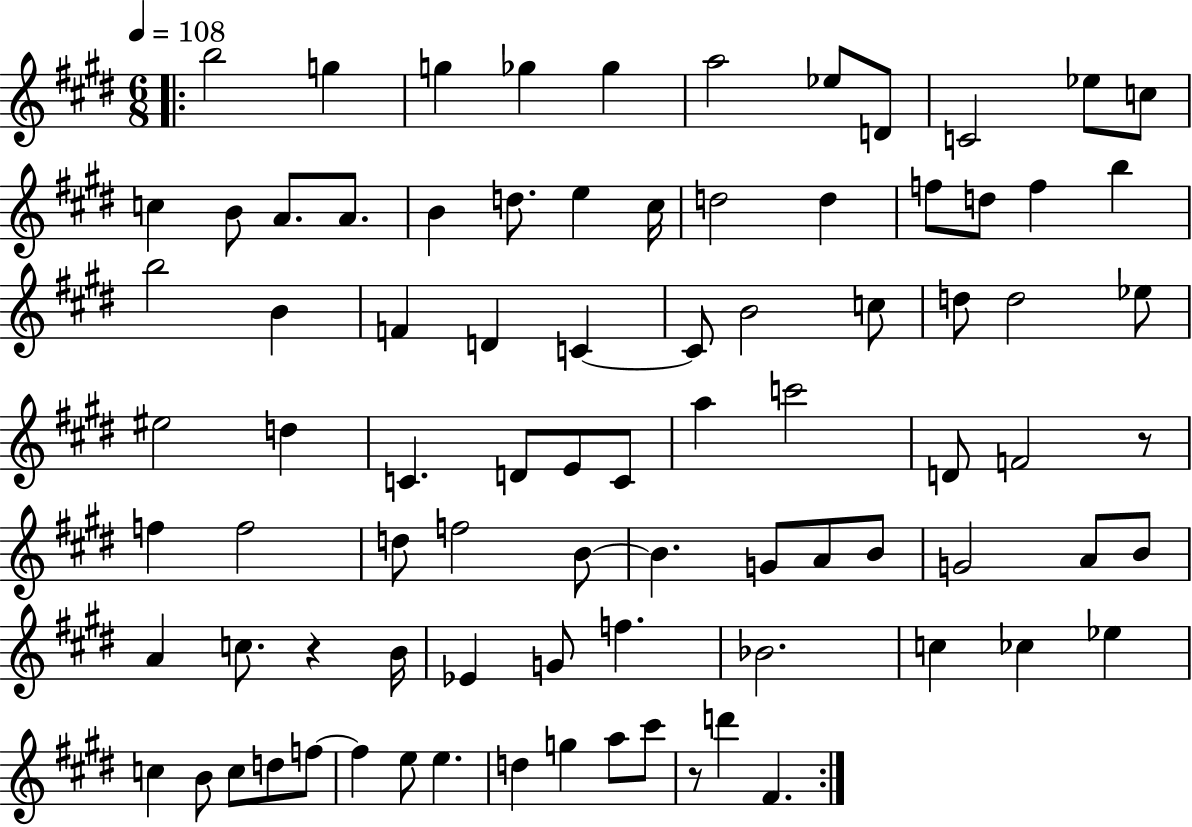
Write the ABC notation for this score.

X:1
T:
M:6/8
L:1/8
Q:1/4=108
K:E
|: b4 =g2 | =g2 _g2 _g2 | a4 _e =D | =C4 _e =c |
=c2 B A3/2 A3/2 | B2 =d3/2 e2 c/2 | =d4 =d2 | =f =d =f2 b2 |
b4 B2 | =F2 =D2 =C2- | =C B4 =c | =d =d4 _e |
^e4 =d2 | =C3 =D E =C | a2 =c'4 | =D =F4 z |
=f2 =f4 | =d =f4 B- | B3 =G A B | =G4 A B |
A2 =c3/2 z2 B/2 | _E2 =G =f3 | _B6 | =c2 _c2 _e2 |
=c2 B =c =d =f- | =f2 e e3 | =d2 =g2 a c' | z =d'2 F3 :|